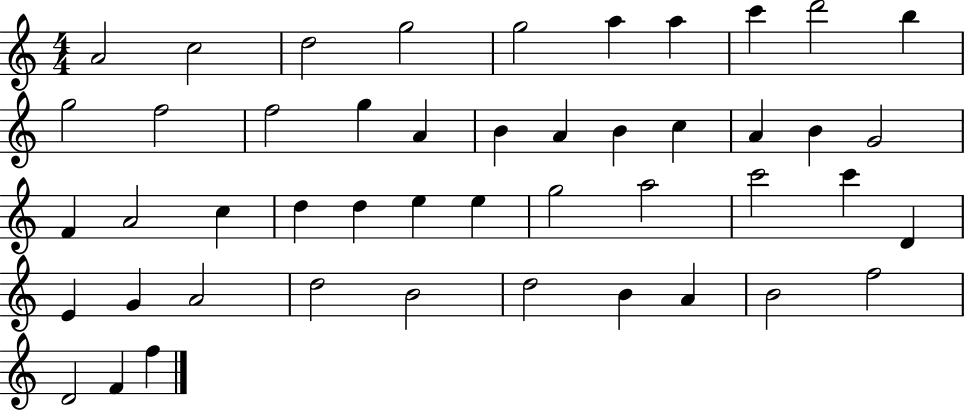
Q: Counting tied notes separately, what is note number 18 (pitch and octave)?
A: B4